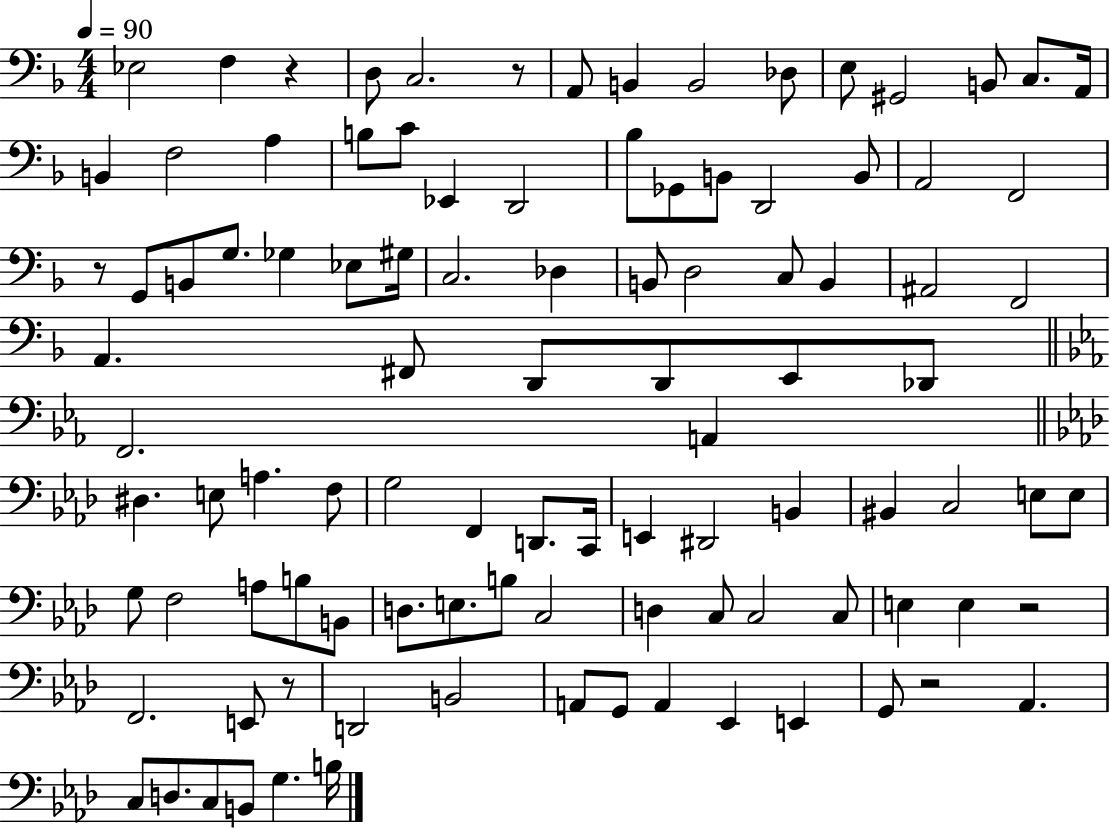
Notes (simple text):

Eb3/h F3/q R/q D3/e C3/h. R/e A2/e B2/q B2/h Db3/e E3/e G#2/h B2/e C3/e. A2/s B2/q F3/h A3/q B3/e C4/e Eb2/q D2/h Bb3/e Gb2/e B2/e D2/h B2/e A2/h F2/h R/e G2/e B2/e G3/e. Gb3/q Eb3/e G#3/s C3/h. Db3/q B2/e D3/h C3/e B2/q A#2/h F2/h A2/q. F#2/e D2/e D2/e E2/e Db2/e F2/h. A2/q D#3/q. E3/e A3/q. F3/e G3/h F2/q D2/e. C2/s E2/q D#2/h B2/q B#2/q C3/h E3/e E3/e G3/e F3/h A3/e B3/e B2/e D3/e. E3/e. B3/e C3/h D3/q C3/e C3/h C3/e E3/q E3/q R/h F2/h. E2/e R/e D2/h B2/h A2/e G2/e A2/q Eb2/q E2/q G2/e R/h Ab2/q. C3/e D3/e. C3/e B2/e G3/q. B3/s